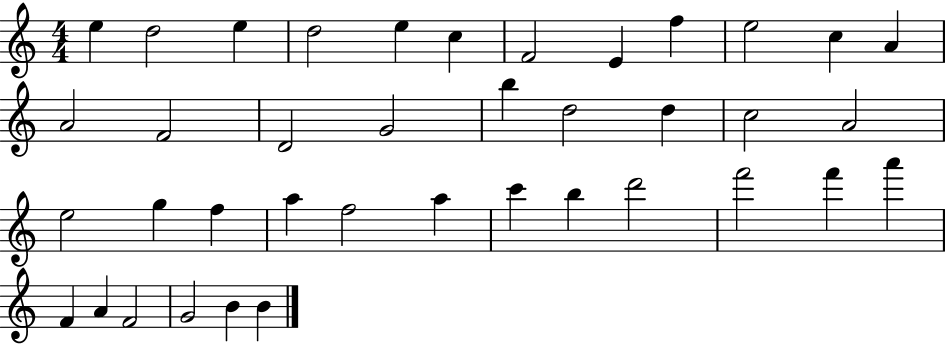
{
  \clef treble
  \numericTimeSignature
  \time 4/4
  \key c \major
  e''4 d''2 e''4 | d''2 e''4 c''4 | f'2 e'4 f''4 | e''2 c''4 a'4 | \break a'2 f'2 | d'2 g'2 | b''4 d''2 d''4 | c''2 a'2 | \break e''2 g''4 f''4 | a''4 f''2 a''4 | c'''4 b''4 d'''2 | f'''2 f'''4 a'''4 | \break f'4 a'4 f'2 | g'2 b'4 b'4 | \bar "|."
}